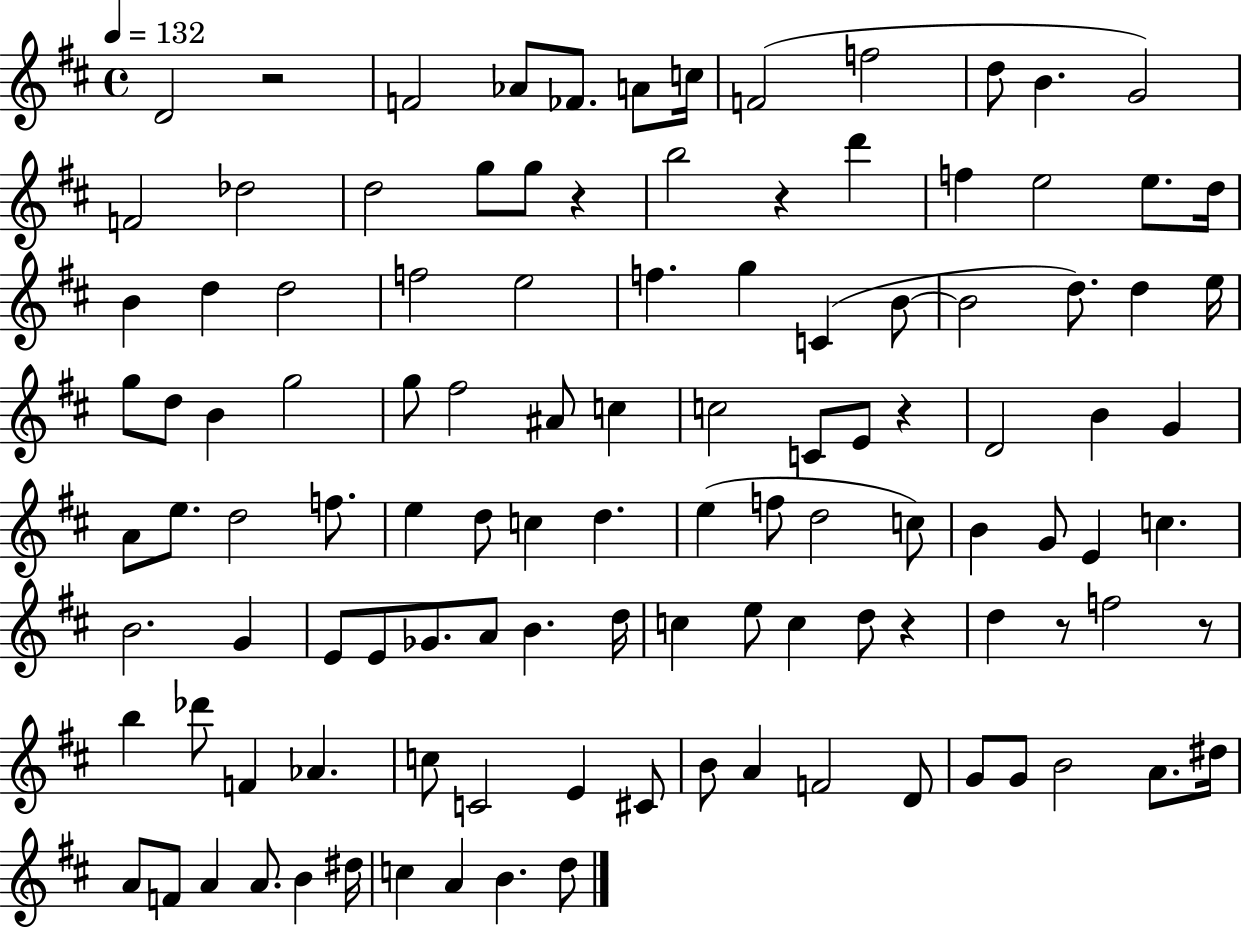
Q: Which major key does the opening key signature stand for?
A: D major